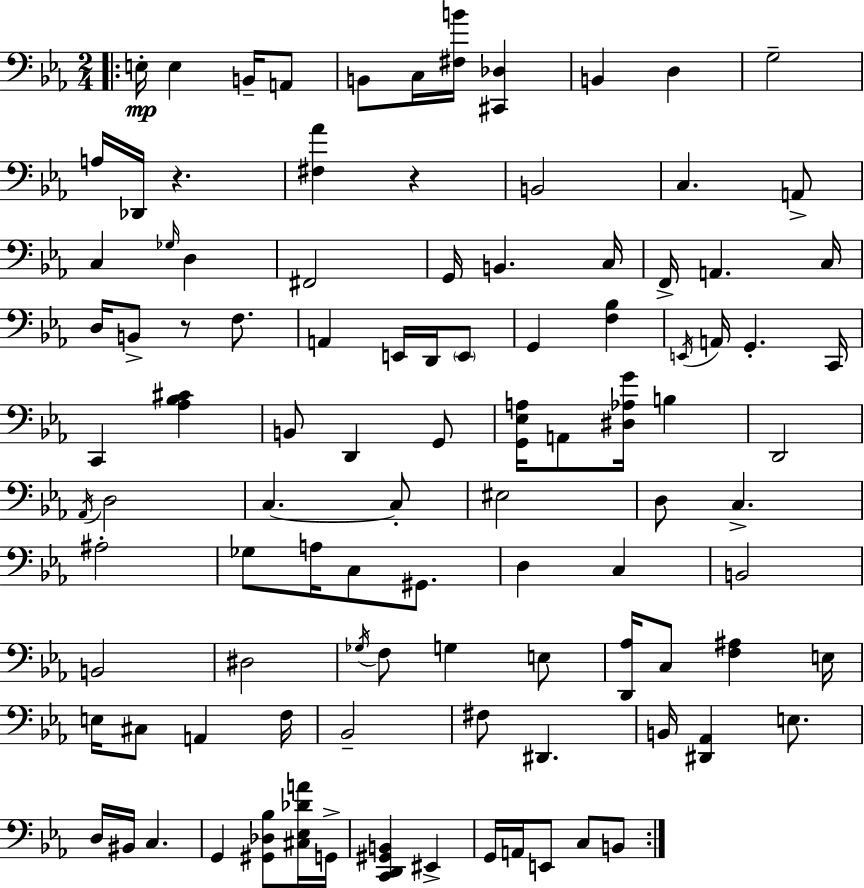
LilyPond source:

{
  \clef bass
  \numericTimeSignature
  \time 2/4
  \key ees \major
  \repeat volta 2 { \bar ".|:" e16-.\mp e4 b,16-- a,8 | b,8 c16 <fis b'>16 <cis, des>4 | b,4 d4 | g2-- | \break a16 des,16 r4. | <fis aes'>4 r4 | b,2 | c4. a,8-> | \break c4 \grace { ges16 } d4 | fis,2 | g,16 b,4. c16 | f,16-> a,4. c16 | \break d16 b,8-> r8 f8. | a,4 e,16 d,16 \parenthesize e,8 | g,4 <f bes>4 | \acciaccatura { e,16 } a,16 g,4.-. c,16 | \break c,4 <aes bes cis'>4 | b,8 d,4 g,8 | <g, ees a>16 a,8 <dis aes g'>16 b4 | d,2 | \break \acciaccatura { aes,16 } d2 | c4.~ c8-. | eis2 | d8 c4.-> | \break ais2-. | ges8 a16 c8 gis,8. | d4 c4 | b,2 | \break b,2 | dis2 | \acciaccatura { ges16 } f8 g4 e8 | <d, aes>16 c8 <f ais>4 e16 | \break e16 cis8 a,4 f16 | bes,2-- | fis8 dis,4. | b,16 <dis, aes,>4 e8. | \break d16 bis,16 c4. | g,4 <gis, des bes>8 <cis ees des' a'>16 g,16-> | <c, d, gis, b,>4 eis,4-> | g,16 a,16 e,8 c8 b,8 | \break }
}